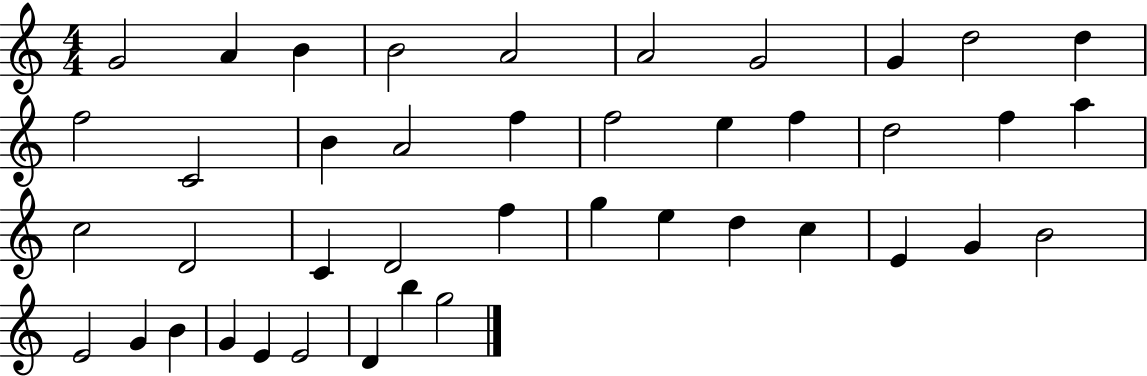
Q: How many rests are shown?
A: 0